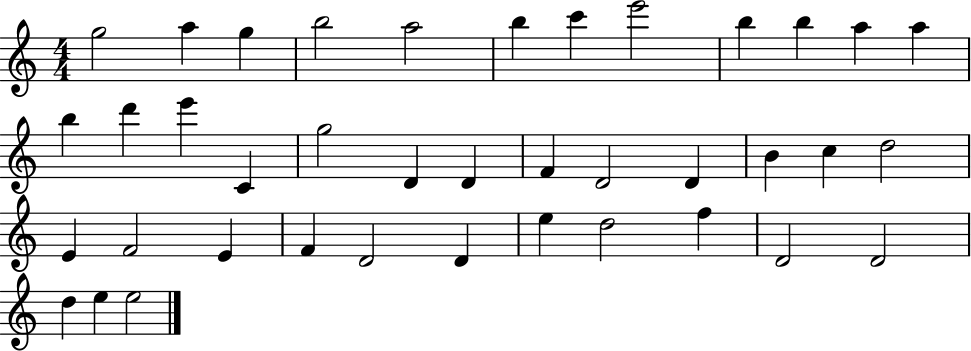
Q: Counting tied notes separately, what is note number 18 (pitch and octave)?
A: D4